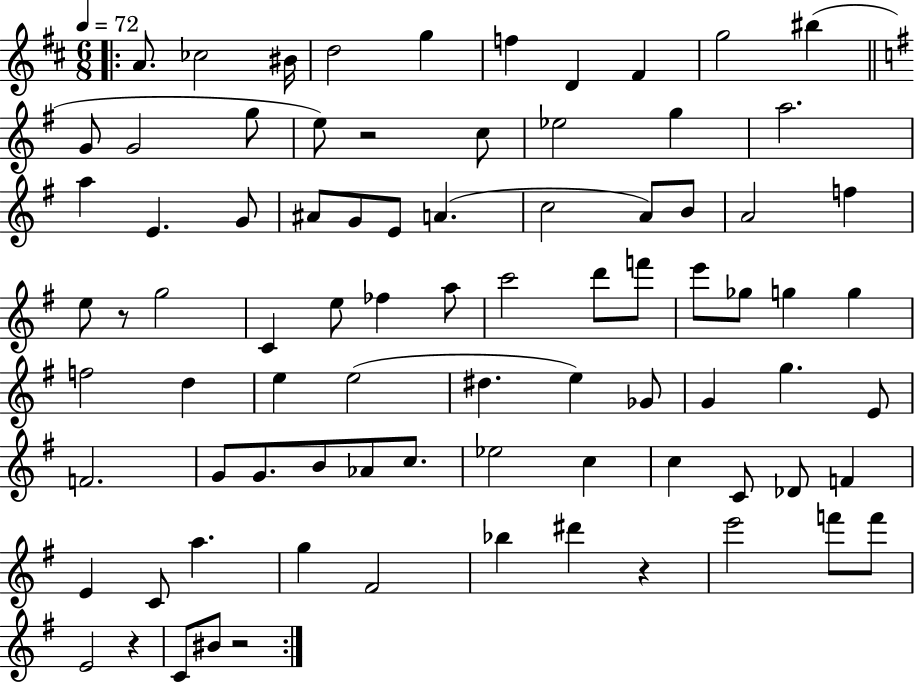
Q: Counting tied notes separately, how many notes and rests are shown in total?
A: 83